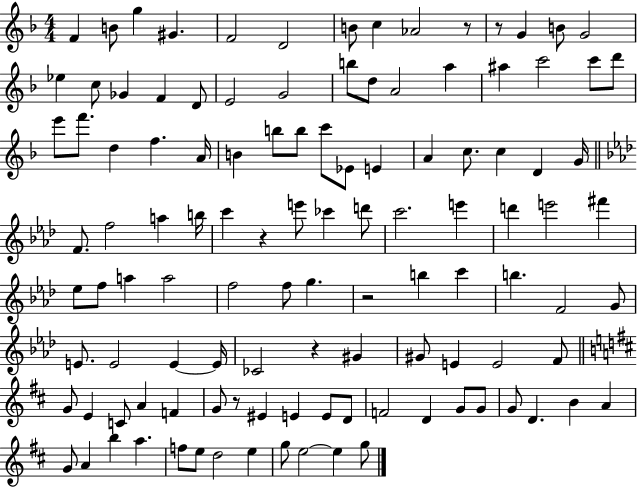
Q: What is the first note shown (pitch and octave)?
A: F4